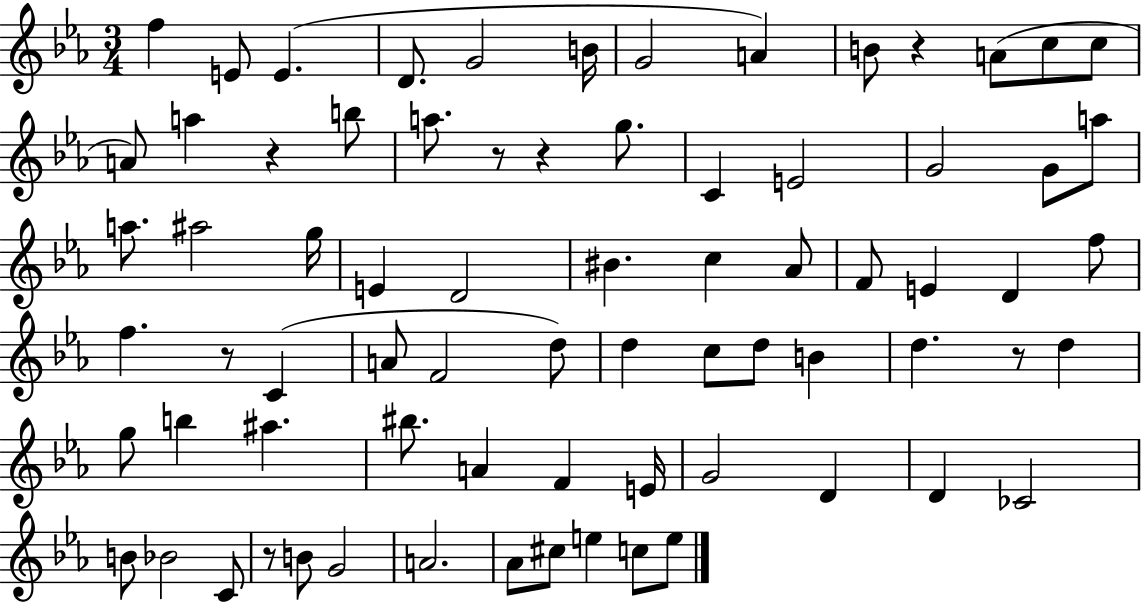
X:1
T:
M:3/4
L:1/8
K:Eb
f2 =E (=E3 | D3/2 G4 =B/2 | G4 =A2) | =B z2 (=A c c |
=A) =a2 z2 =b | =a3/2 z z2 g3/2 | C2 =E4 | G4 G =a |
=a3/2 ^a4 g/2 | =E2 D4 | ^B3 c2 A | F =E2 D2 f |
f3 z (C2 | =A F4 d) | d2 c d =B2 | d3 z d2 |
g =b2 ^a3 | ^b3/2 =A2 F2 =E/2 | G4 D2 | D2 _C4 |
=B _B4 C | z =B G4 | =A6 | A ^c =e2 =c =e |]